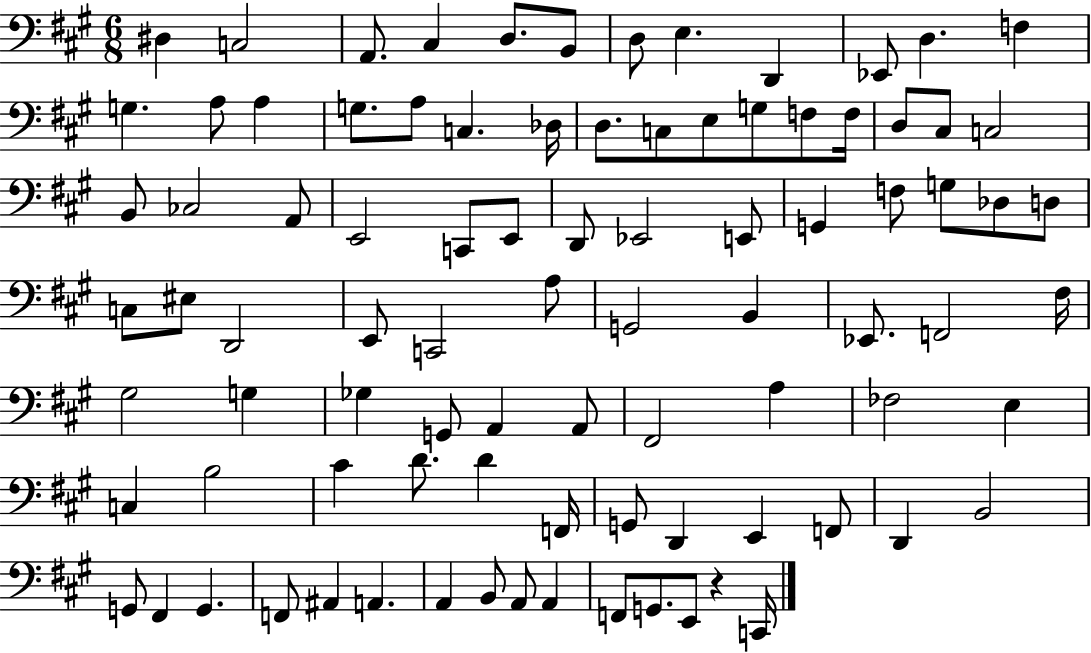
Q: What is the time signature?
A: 6/8